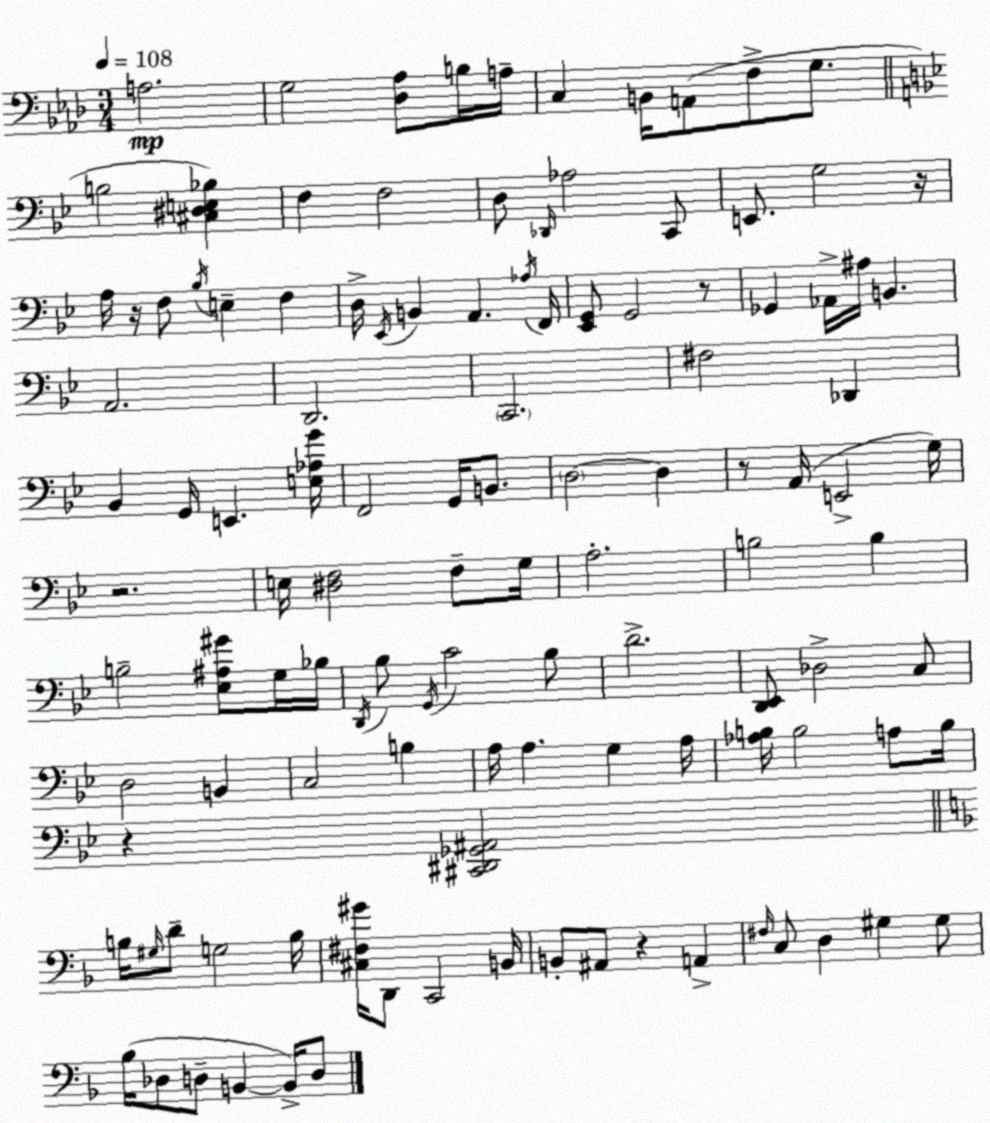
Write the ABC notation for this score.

X:1
T:
M:3/4
L:1/8
Q:1/4=108
K:Ab clef=bass
!mp!=A,6 | G,4 [D,A,] =B,/2 !tenuto!=A,/2 | C,2 =B,,/2 (=A,, !accent!F, G,3/2 ||
K:Gm clef=bass
=B,4 [^C,^D,=E,_B,]2) | F,2 F,4 | D, {_D,,/2} _A,4 C,, | =E,,3/2 G,4 z/2 |
A,/2 z/2 F, {/B,/2} !tenuto!=E,2 F,2 | !accent!D,/2 {/E,,/2} =B,,2 A,,3 {/_A,/2} F,,/2 | [E,,G,,] G,,4 z | _G,,2 !accent!_A,,/2 ^A,/2 =B,,3 |
A,,6 | D,,6 | C,,6 | ^F,4 _D,,2 |
B,,2 G,,/2 =E,,3 [=E,_A,G]/2 | F,,4 G,,/2 =B,,3/2 | D,4- D,2 | z (A,,/2 !accent!=E,,4 G,/2) |
z6 | =E,/2 [^D,F,]4 !tenuto!F, G,/2 | .A,6 | =B,4 =B,2 |
!tenuto!=B,4 [E,^A,^G] =G,/2 _B,/2 | {/D,,/2} B, {/G,,/2} C4 B, | !accent!D6 | [D,,E,,] !accent!_D,4 C, |
D,4 =B,,2 | C,4 =B,2 | A,/2 A,3 G,2 A,/2 | [_A,=B,]/2 =B,4 =A, =B,/2 |
z2 [^C,,^D,,_G,,^A,,]4 ||
K:F clef=bass
=B,/2 {^G,/2} !tenuto!D =G,4 =B,/2 | [^C,^F,^G]/2 D,, =C,,4 =B,,/2 | .=B,, ^A,, z2 !accent!=A,,2 | {^F,/2} C, D,2 ^G,2 ^G, |
(B,/2 _D, !tenuto!=D, =B,,2- !accent!=B,,/2) =D, |]